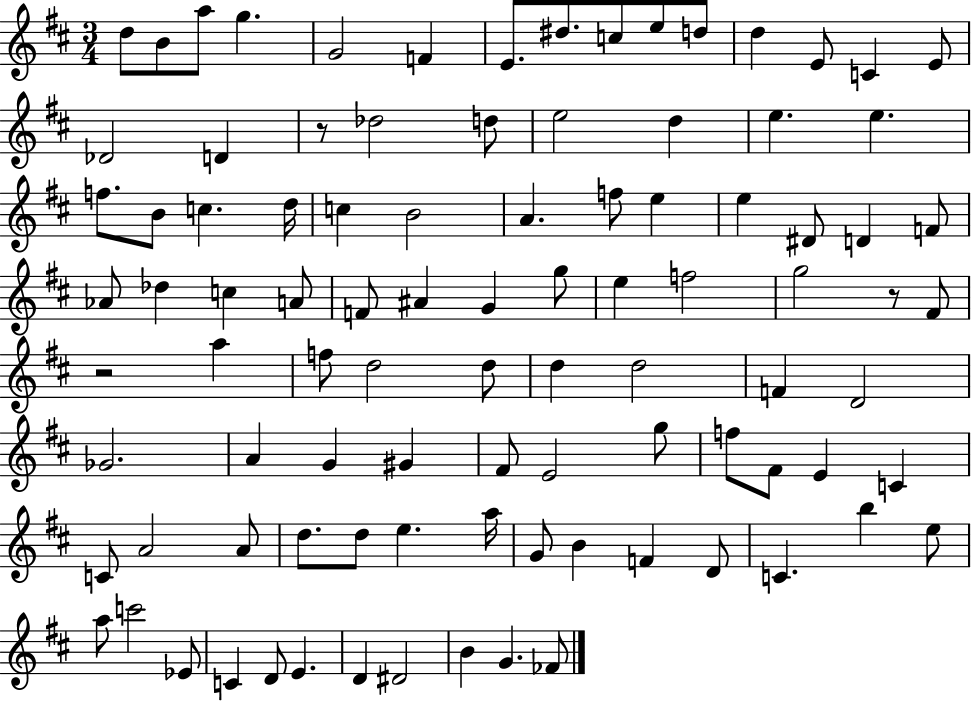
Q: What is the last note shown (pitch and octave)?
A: Fb4